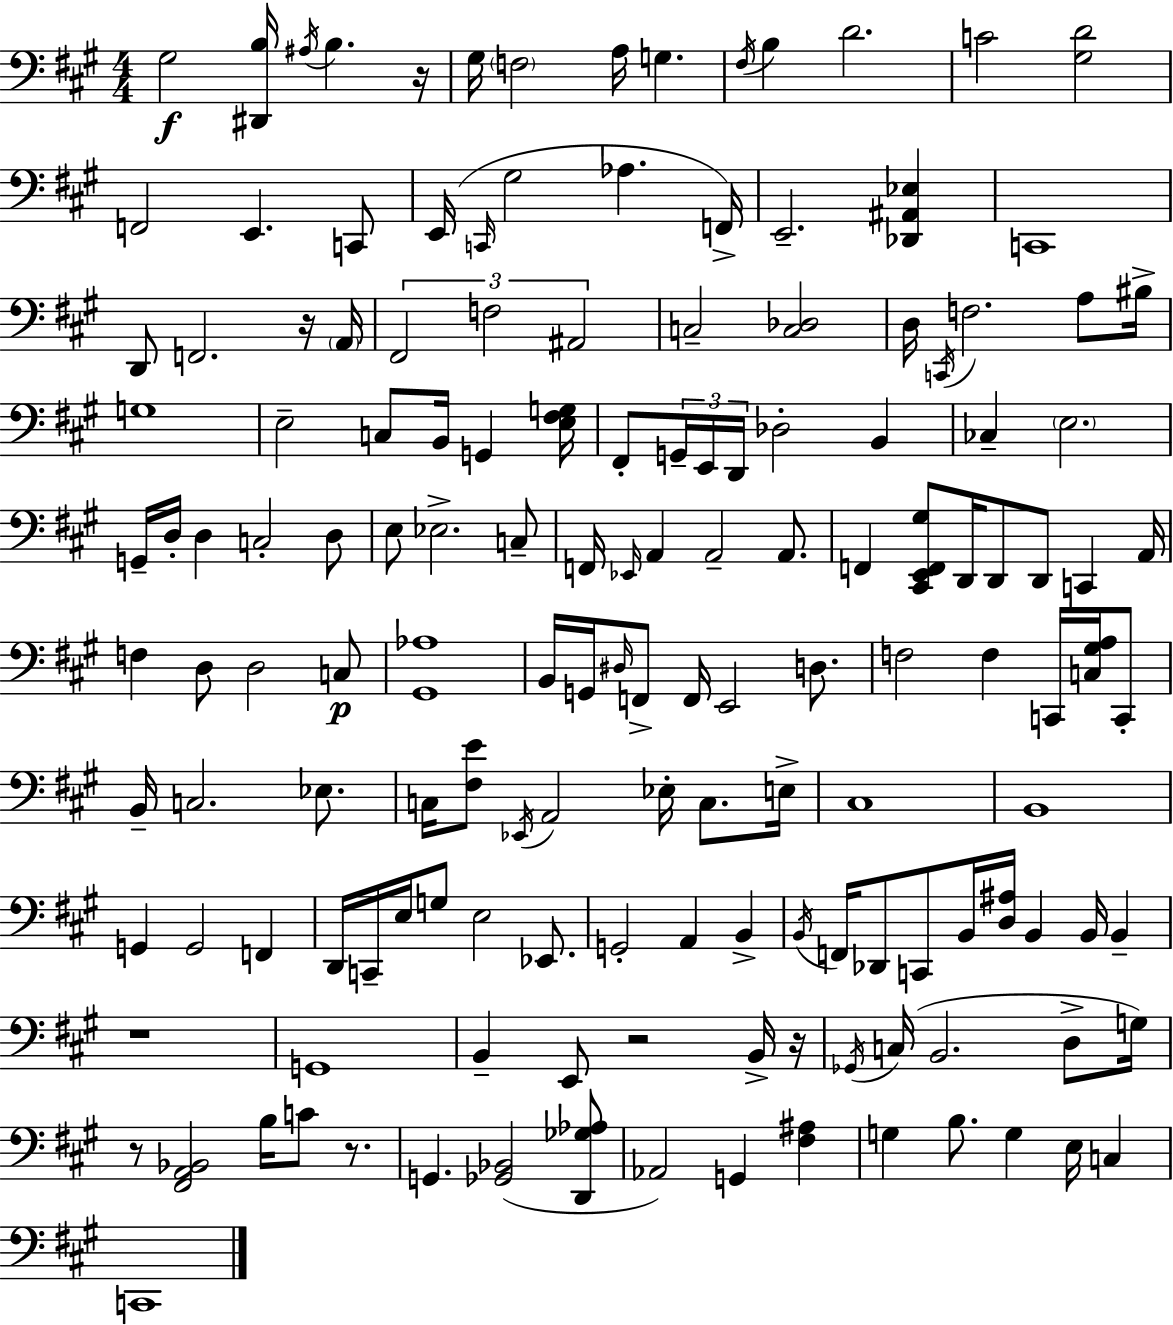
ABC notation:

X:1
T:
M:4/4
L:1/8
K:A clef=bass
!f!G,4 [^D,,B,]/2 {/^A,/2} B,3 z/2 | G,/2 =F,4 A,/2 =G,3 | {/F,/2} B,2 D6 | =C4 [G,D]4 |
=F,,4 E,,3 =C,, | (E,,/2 {=C,,/2} G,4 _A,3 !accent!=F,,/2) | !tenuto!E,,6 [_D,,^A,,_E,]2 | =C,,8 |
D,, =F,,6 z/2 A,,/2 | (3F,,4 =F,4 ^A,,4 | !tenuto!=C,4 [=C,_D,]4 | D,/2 {/=C,,/2} =F,6 A, !accent!^B,/2 |
=G,8 | !tenuto!E,4 =C, B,,/2 =G,,2 [E,F,=G,]/2 | .F,, (3!tenuto!=G,,/2 E,,/2 D,,/2 ._D,4 B,,2 | !tenuto!_C,2 E,6 |
!tenuto!=G,,/2 .D,/2 D,2 .=C,4 D, | E, !accent!_E,6 !tenuto!=C, | =F,,/2 {_E,,/2} A,,2 !tenuto!A,,4 A,,3/2 | =F,,2 [C,,E,,=F,,G,] D,,/2 D,, D,, =C,,2 A,,/2 |
=F,2 D, D,4 !p!=C, | [G,,_A,]8 | B,,/2 =G,,/2 {^D,/2} !accent!=F,, =F,,/2 E,,4 =D,3/2 | =F,4 =F,2 =C,,/2 [=C,G,A,]/2 .=C,, |
!tenuto!B,,/2 =C,6 _E,3/2 | =C,/2 [F,E] {/_E,,/2} A,,4 ._E,/2 =C,3/2 !accent!=E,/2 | C,8 | B,,8 |
=G,,2 =G,,4 =F,,2 | D,,/2 !tenuto!=C,,/2 E,/2 =G, E,4 _E,,3/2 | .=G,,4 A,,2 !accent!B,,2 | {/B,,/2} =F,,/2 _D,, =C,, B,,/2 [=D,^A,]/2 B,,2 B,,/2 !tenuto!B,,2 |
z8 | =G,,8 | !tenuto!B,,2 E,, z4 !accent!B,,/2 z/2 | {/_G,,/2} (=C,/2 B,,6 !accent!D, =G,/2) |
z [F,,A,,_B,,]4 =B,/2 =C z3/2 | =G,,3 ([_G,,_B,,]4 [D,,_G,_A,] | _A,,4) =G,,2 [F,^A,]2 | =G,2 B,3/2 =G,2 E,/2 =C,2 |
=C,,8 |]